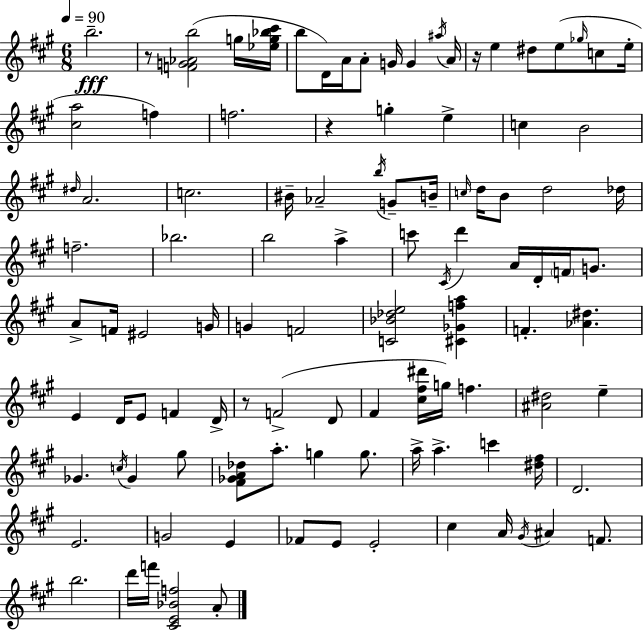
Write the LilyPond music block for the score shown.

{
  \clef treble
  \numericTimeSignature
  \time 6/8
  \key a \major
  \tempo 4 = 90
  b''2.--\fff | r8 <f' g' aes' b''>2( g''16 <ees'' g'' bes'' cis'''>16 | b''8 d'16) a'16 a'8-. g'16 g'4 \acciaccatura { ais''16 } a'16 | r16 e''4 dis''8 e''8( \grace { ges''16 } c''8 e''16-. | \break <cis'' a''>2 f''4) | f''2. | r4 g''4-. e''4-> | c''4 b'2 | \break \grace { dis''16 } a'2. | c''2. | bis'16-- aes'2-- \acciaccatura { b''16 } g'8-- b'16-- | \grace { c''16 } d''16 b'8 d''2 des''16 | \break f''2.-- | bes''2. | b''2 a''4-> | c'''8 \acciaccatura { cis'16 } d'''4 a'16 d'16-. \parenthesize f'16 g'8. | \break a'8-> f'16 eis'2 g'16 | g'4 f'2 | <c' bes' des'' e''>2 <cis' ges' f'' a''>4 | f'4.-. <aes' dis''>4. | \break e'4 d'16 e'8 f'4 d'16-> | r8 f'2->( d'8 | fis'4 <cis'' fis'' dis'''>16 g''16) f''4. | <ais' dis''>2 e''4-- | \break ges'4. \acciaccatura { c''16 } ges'4 gis''8 | <fis' ges' a' des''>8 a''8.-. g''4 g''8. | a''16-> a''4.-> c'''4 <dis'' fis''>16 | d'2. | \break e'2. | g'2 e'4 | fes'8 e'8 e'2-. | cis''4 a'16 \acciaccatura { gis'16 } ais'4 f'8. | \break b''2. | d'''16 f'''16 <cis' e' bes' f''>2 a'8-. | \bar "|."
}